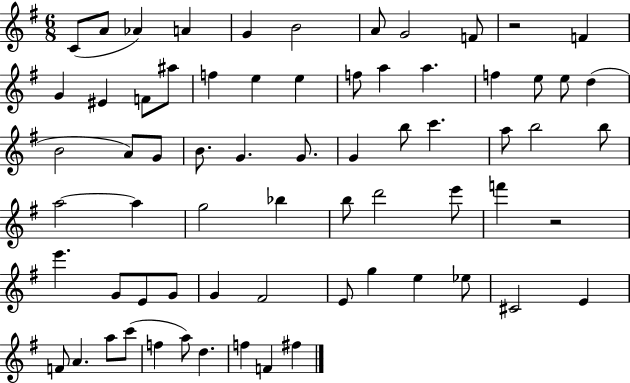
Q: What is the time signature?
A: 6/8